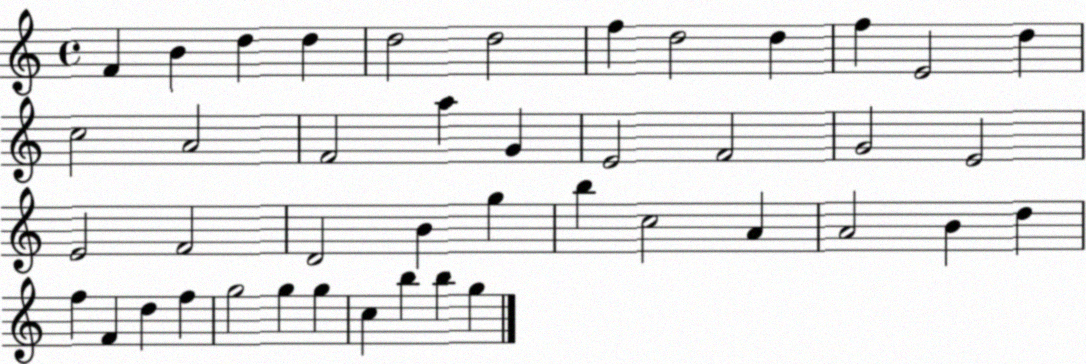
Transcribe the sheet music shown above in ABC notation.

X:1
T:
M:C
L:1/8
K:C
F2 B2 d2 d2 | d4 d4 | f2 d4 d2 | f2 E4 d2 |
c4 A4 | F4 a2 G2 | E4 F4 | G4 E4 |
E4 F4 | D4 B2 g2 | b2 c4 A2 | A4 B2 d2 |
f2 F2 d2 f2 | g4 g2 g2 | c2 b2 b2 g2 |]